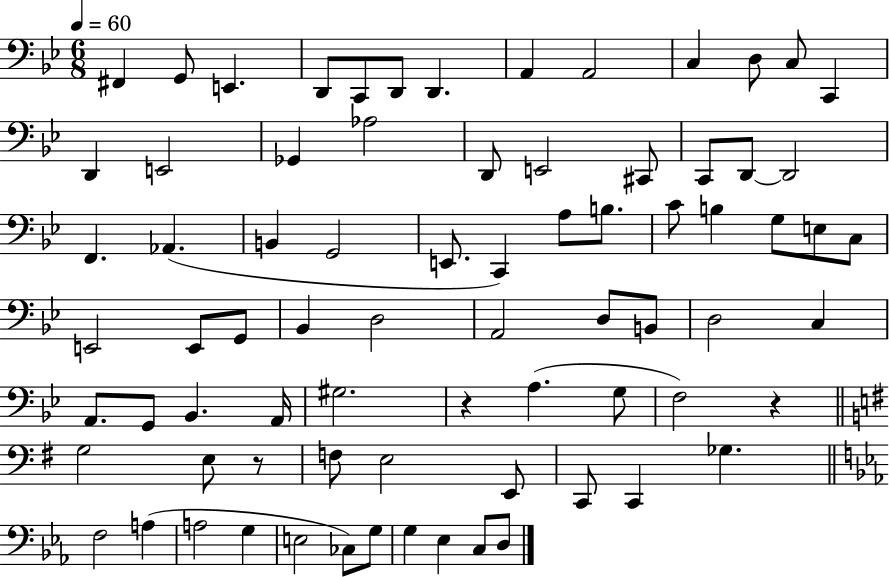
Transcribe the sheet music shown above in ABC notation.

X:1
T:
M:6/8
L:1/8
Q:1/4=60
K:Bb clef=bass
^F,,2 G,, =E,,3 | D,, C,, D,, D,,3 | A,,2 A,,4 | C,2 D, C, C,,2 |
D,,2 =E,,4 | _G,,2 _A,4 | D,, =E,,4 ^C,, | C,, D,,- D,,4 |
F,,3 (_A,,3 | =B,,2 G,,4 | =E,,3/2 C,,2) A, =B,3/2 | C =B,2 G, =E, C, |
=E,,4 =E,, G,, | B,,2 D,4 | A,,4 D, =B,, | D,4 C,2 |
A,,3/2 G,, B,,3 A,,/2 | ^G,6 | z2 (A,3 G, | F,4) z2 ||
K:G clef=bass
G,4 E, z | =F, E,4 E,, | C,, C,,2 _G,3 ||
K:Cm clef=bass
F,4 (=A,2 | =A,4 G,2 | =E,4 _C,) G, | G,2 E,2 C, D, |]